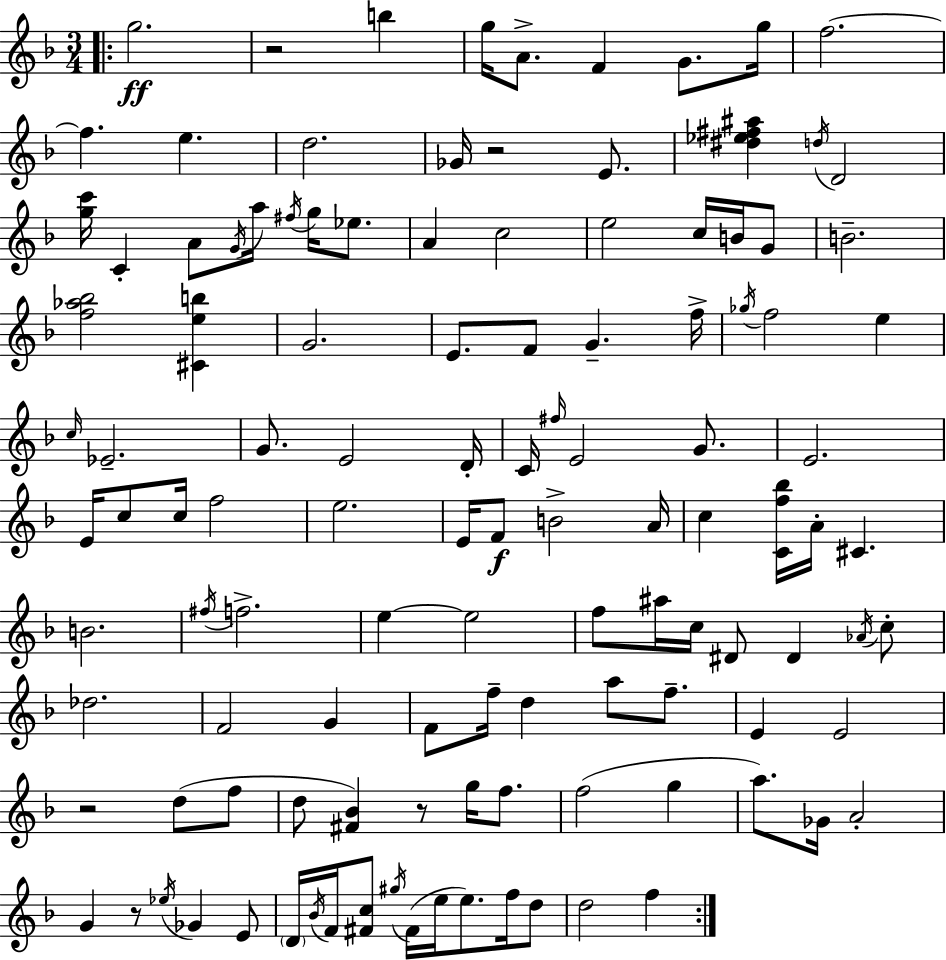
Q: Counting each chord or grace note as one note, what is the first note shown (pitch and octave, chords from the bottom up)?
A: G5